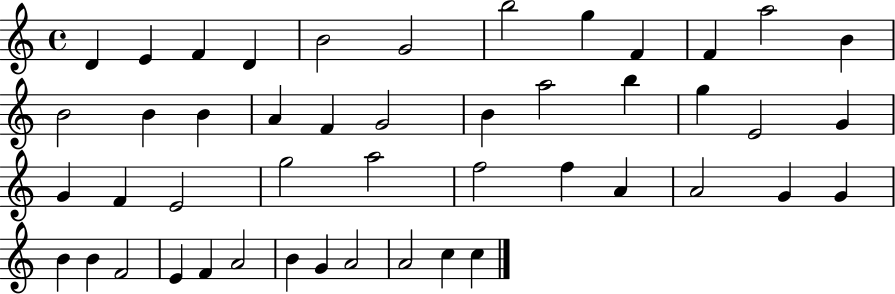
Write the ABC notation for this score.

X:1
T:
M:C
L:1/8
K:C
D2 E2 F2 D2 | B4 G4 | b4 g2 F2 | F2 a4 B2 |
B4 B2 B2 | A2 F2 G4 | B2 a4 b2 | g2 E4 G2 |
G2 F2 E4 | g4 a4 | f4 f2 A2 | A4 G2 G2 |
B2 B2 F4 | E2 F2 A4 | B2 G2 A4 | A4 c2 c2 |]